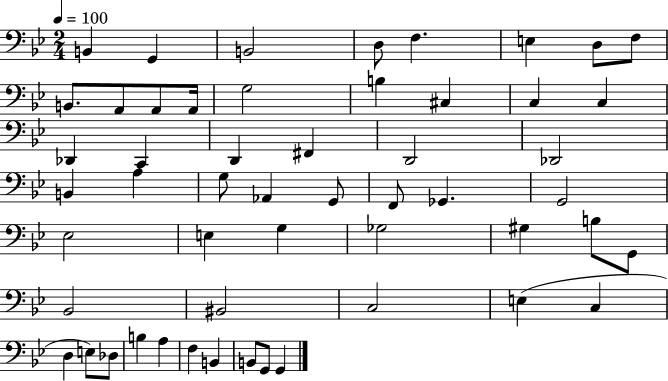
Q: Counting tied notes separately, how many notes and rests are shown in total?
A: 53